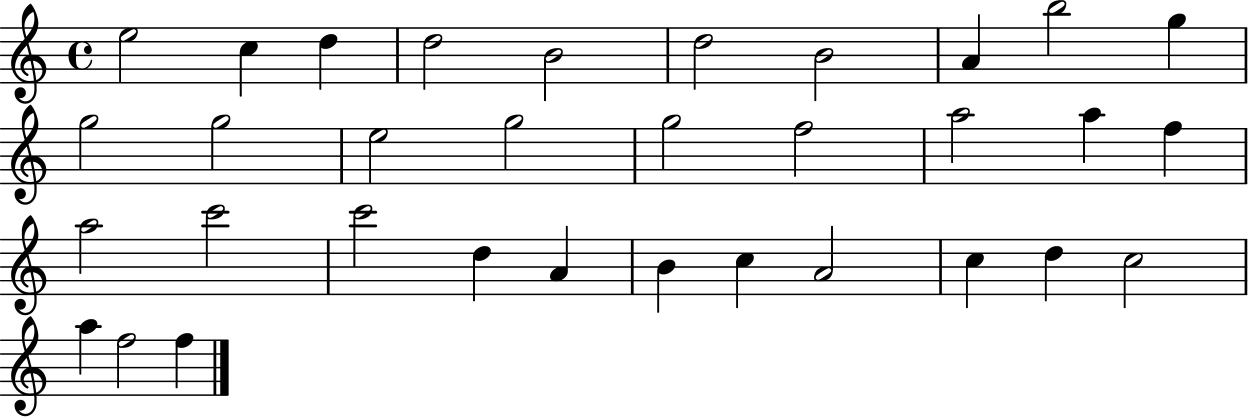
{
  \clef treble
  \time 4/4
  \defaultTimeSignature
  \key c \major
  e''2 c''4 d''4 | d''2 b'2 | d''2 b'2 | a'4 b''2 g''4 | \break g''2 g''2 | e''2 g''2 | g''2 f''2 | a''2 a''4 f''4 | \break a''2 c'''2 | c'''2 d''4 a'4 | b'4 c''4 a'2 | c''4 d''4 c''2 | \break a''4 f''2 f''4 | \bar "|."
}